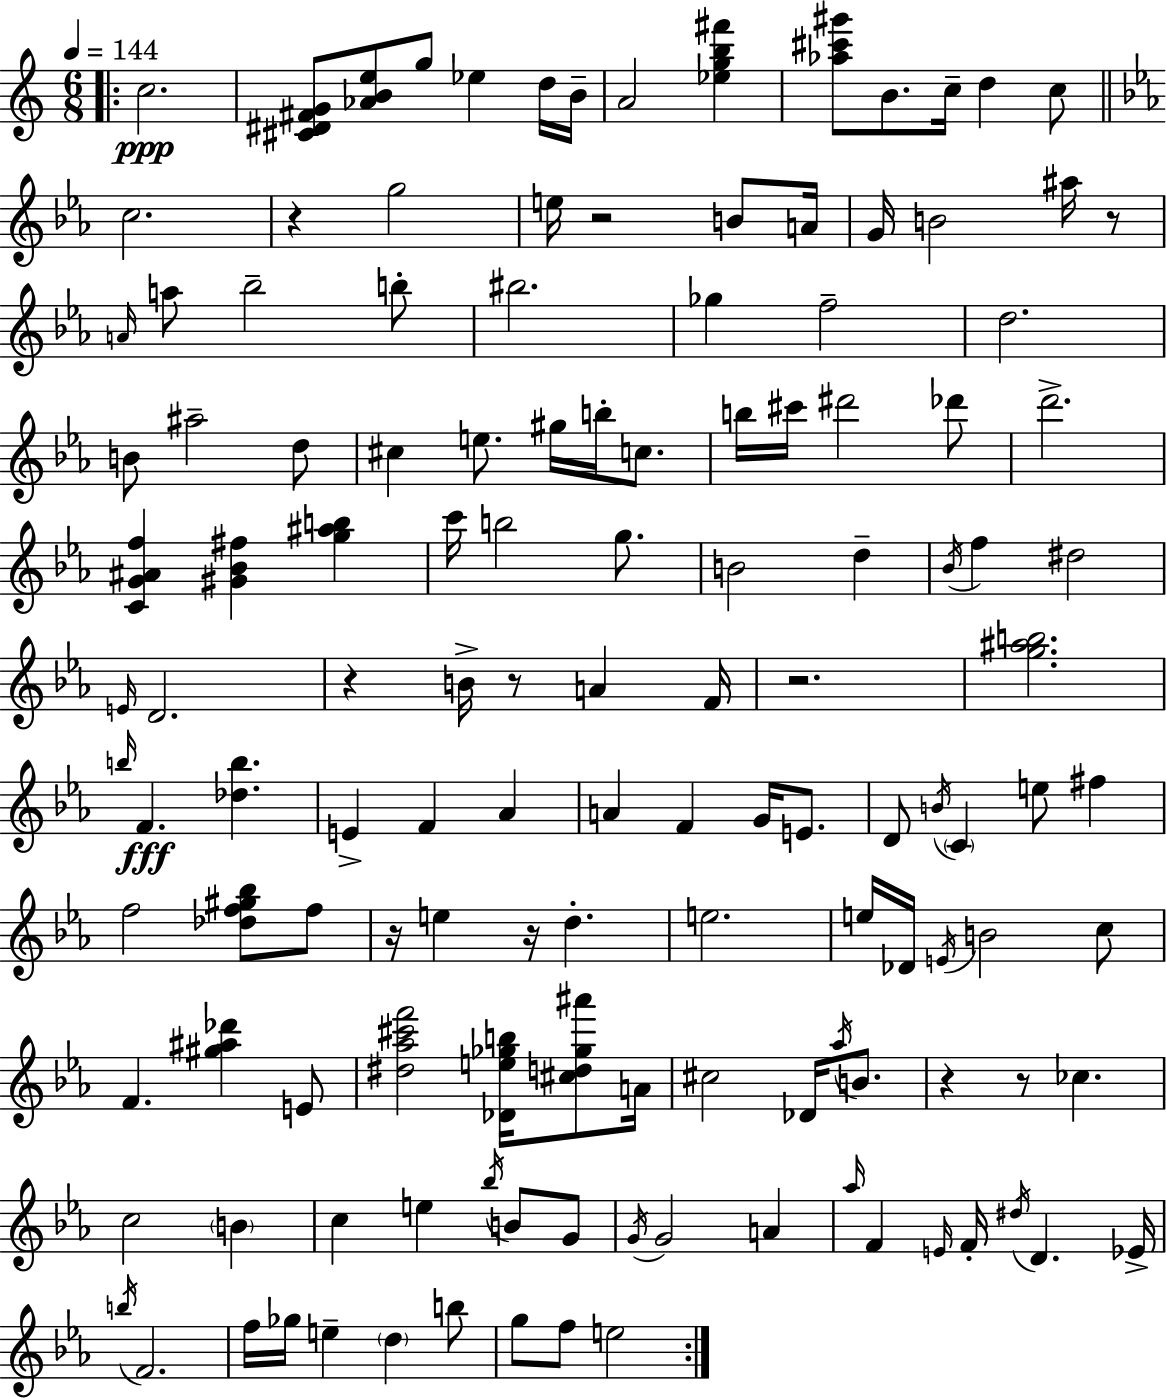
C5/h. [C#4,D#4,F#4,G4]/e [Ab4,B4,E5]/e G5/e Eb5/q D5/s B4/s A4/h [Eb5,G5,B5,F#6]/q [Ab5,C#6,G#6]/e B4/e. C5/s D5/q C5/e C5/h. R/q G5/h E5/s R/h B4/e A4/s G4/s B4/h A#5/s R/e {A4/s} A5/e Bb5/h B5/e B#5/h. Gb5/q F5/h D5/h. B4/e A#5/h D5/e C#5/q E5/e. G#5/s B5/s C5/e. B5/s C#6/s D#6/h Db6/e D6/h. [C4,G4,A#4,F5]/q [G#4,Bb4,F#5]/q [G5,A#5,B5]/q C6/s B5/h G5/e. B4/h D5/q {Bb4/s} F5/q D#5/h {E4/s} D4/h. R/q B4/s R/e A4/q F4/s R/h. [G5,A#5,B5]/h. {B5/s} F4/q. [Db5,B5]/q. E4/q F4/q Ab4/q A4/q F4/q G4/s E4/e. D4/e {B4/s} C4/q E5/e F#5/q F5/h [Db5,F5,G#5,Bb5]/e F5/e R/s E5/q R/s D5/q. E5/h. E5/s Db4/s {E4/s} B4/h C5/e F4/q. [G#5,A#5,Db6]/q E4/e [D#5,Ab5,C#6,F6]/h [Db4,E5,Gb5,B5]/s [C#5,D5,Gb5,A#6]/e A4/s C#5/h Db4/s {Ab5/s} B4/e. R/q R/e Cb5/q. C5/h B4/q C5/q E5/q {Bb5/s} B4/e G4/e {G4/s} G4/h A4/q {Ab5/s} F4/q {E4/s} F4/s {D#5/s} D4/q. Eb4/s {B5/s} F4/h. F5/s Gb5/s E5/q D5/q B5/e G5/e F5/e E5/h